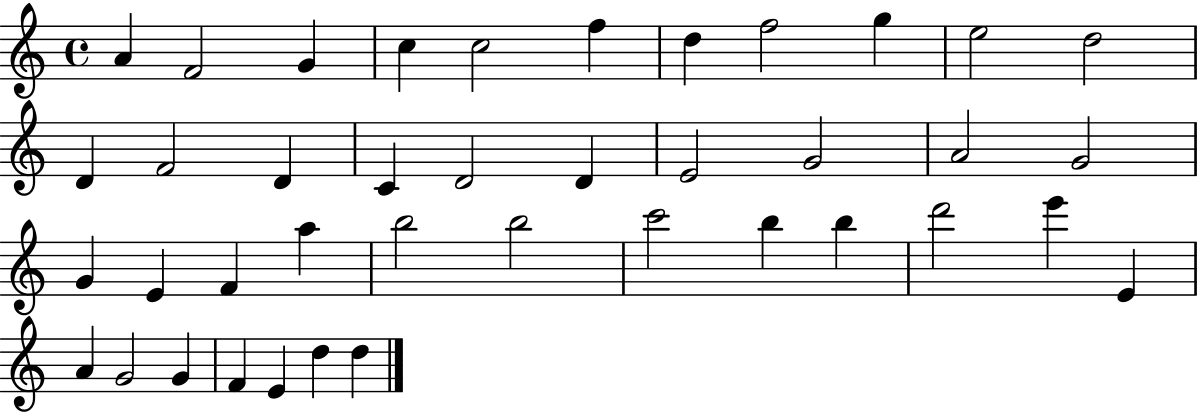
A4/q F4/h G4/q C5/q C5/h F5/q D5/q F5/h G5/q E5/h D5/h D4/q F4/h D4/q C4/q D4/h D4/q E4/h G4/h A4/h G4/h G4/q E4/q F4/q A5/q B5/h B5/h C6/h B5/q B5/q D6/h E6/q E4/q A4/q G4/h G4/q F4/q E4/q D5/q D5/q